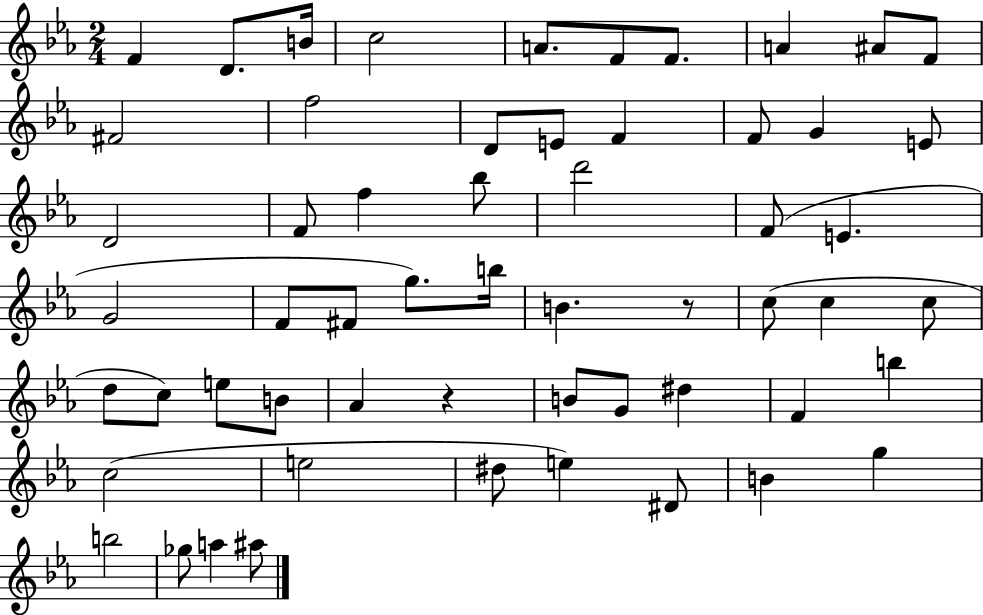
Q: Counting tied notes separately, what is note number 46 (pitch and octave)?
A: E5